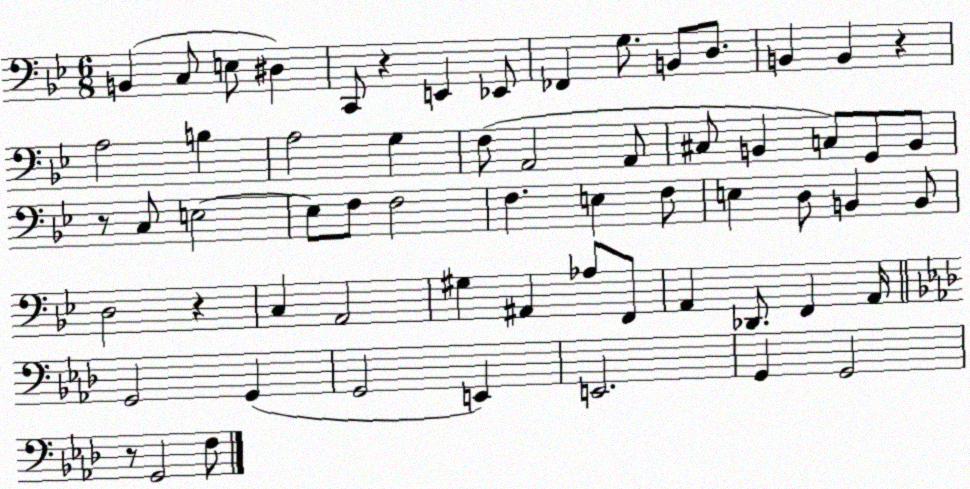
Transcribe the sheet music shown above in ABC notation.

X:1
T:
M:6/8
L:1/8
K:Bb clef=bass
(=B,,2 C, =E, ^D,2) | C,, z2 =E,,2 _E,, | _F,,2 G,3/2 =B,, D,3/2 | =B,,2 =B,,2 z2 |
A,4 =B,2 | A,4 G,2 | (F, A,,4 A,, | ^C, =B,,2 =C,) G,, =B,, |
z C, =E,4- | =E, F, F,4 | F,3 =E,2 F, | =E,2 D, =B,,2 =B,, |
D,4 z2 | C,2 A,,4 | ^G,2 ^A,,2 _A, F,, | A,,2 _D,,3/2 F,,2 A,,/2 ||
K:Ab clef=bass
G,,4 (G,,2 | G,,4 =E,,2) | =E,,6 | G,,2 G,,4 |
z G,,4 F, |]